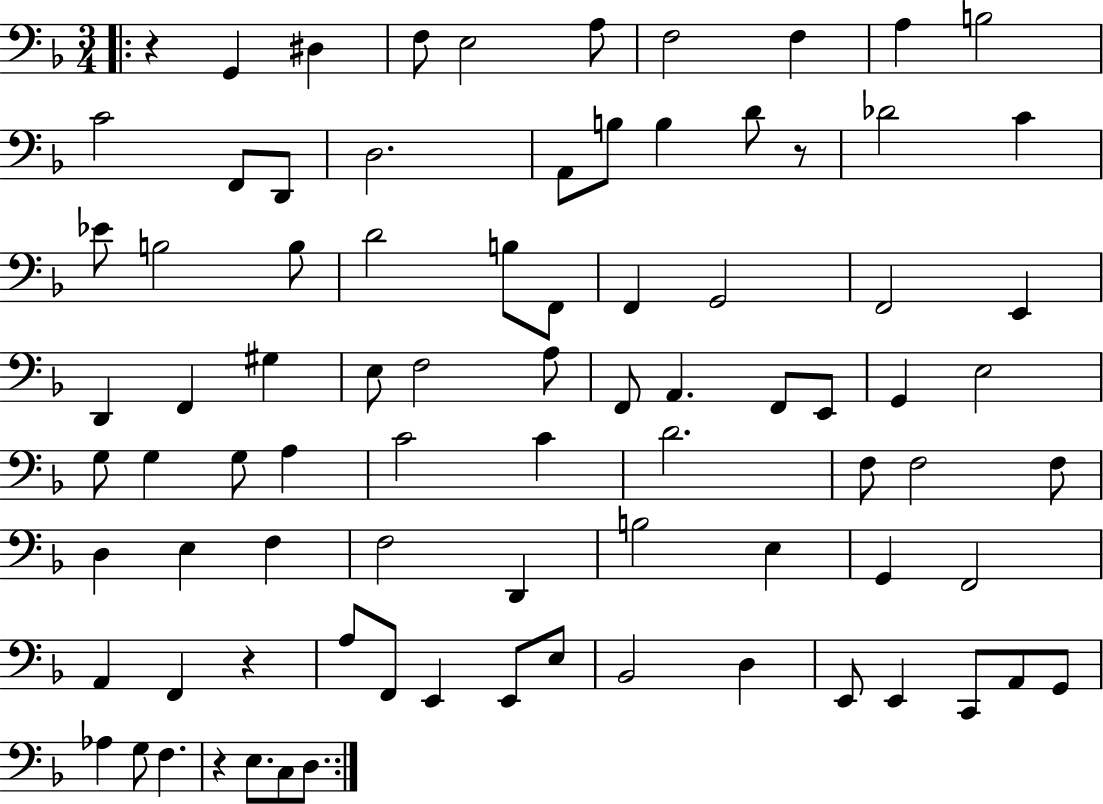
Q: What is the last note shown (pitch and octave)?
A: D3